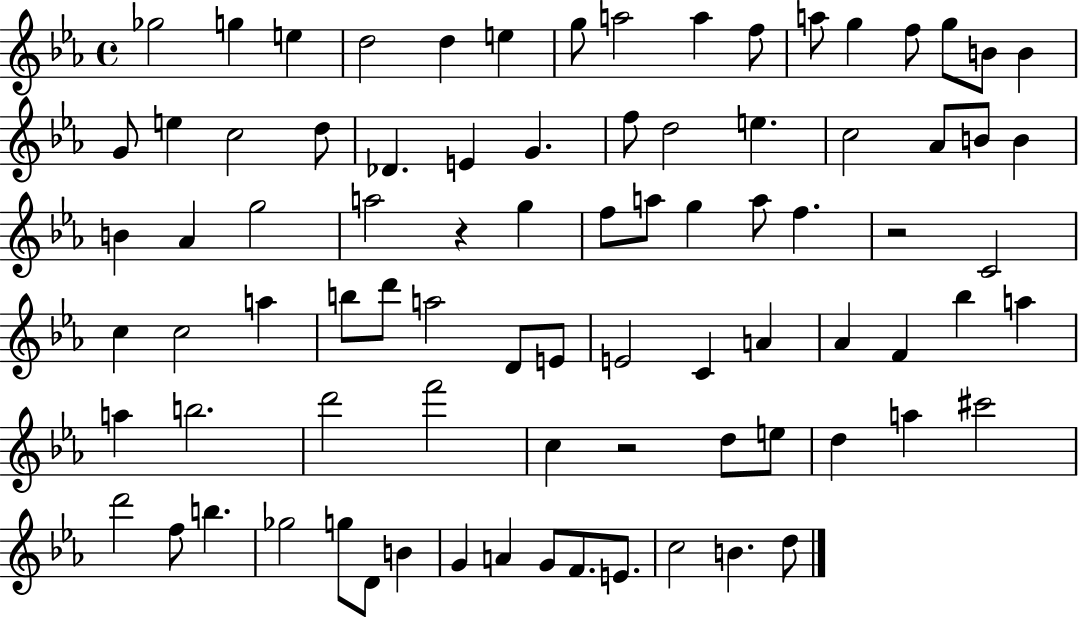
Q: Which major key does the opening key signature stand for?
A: Eb major